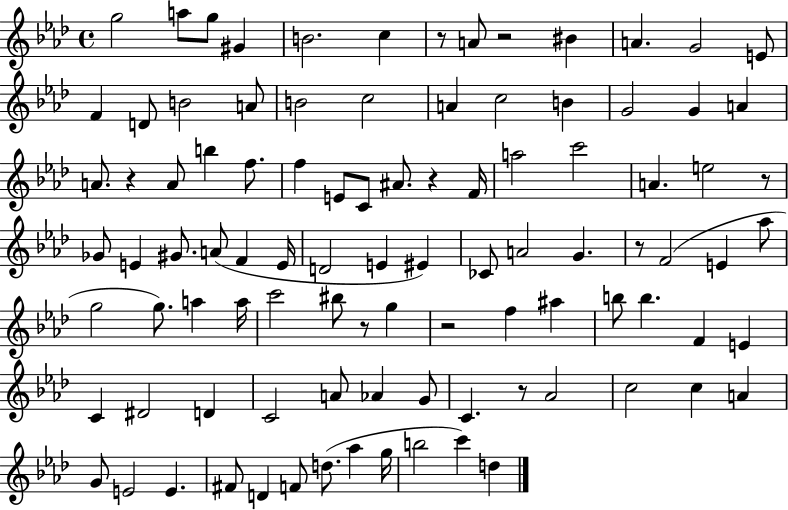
{
  \clef treble
  \time 4/4
  \defaultTimeSignature
  \key aes \major
  g''2 a''8 g''8 gis'4 | b'2. c''4 | r8 a'8 r2 bis'4 | a'4. g'2 e'8 | \break f'4 d'8 b'2 a'8 | b'2 c''2 | a'4 c''2 b'4 | g'2 g'4 a'4 | \break a'8. r4 a'8 b''4 f''8. | f''4 e'8 c'8 ais'8. r4 f'16 | a''2 c'''2 | a'4. e''2 r8 | \break ges'8 e'4 gis'8. a'8( f'4 e'16 | d'2 e'4 eis'4) | ces'8 a'2 g'4. | r8 f'2( e'4 aes''8 | \break g''2 g''8.) a''4 a''16 | c'''2 bis''8 r8 g''4 | r2 f''4 ais''4 | b''8 b''4. f'4 e'4 | \break c'4 dis'2 d'4 | c'2 a'8 aes'4 g'8 | c'4. r8 aes'2 | c''2 c''4 a'4 | \break g'8 e'2 e'4. | fis'8 d'4 f'8 d''8.( aes''4 g''16 | b''2 c'''4) d''4 | \bar "|."
}